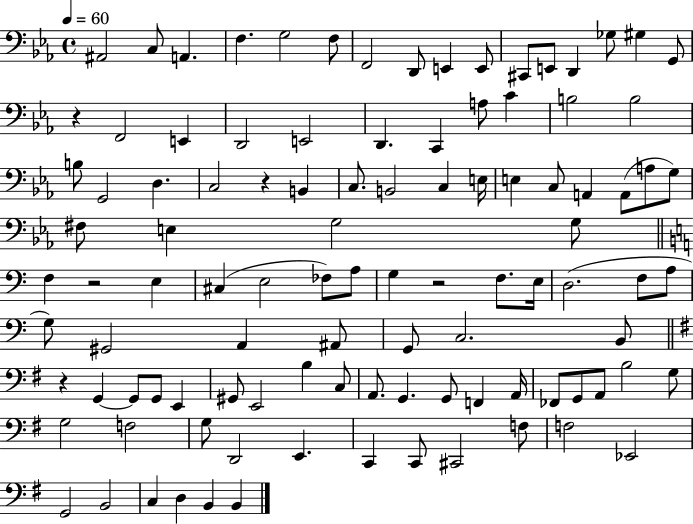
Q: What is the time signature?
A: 4/4